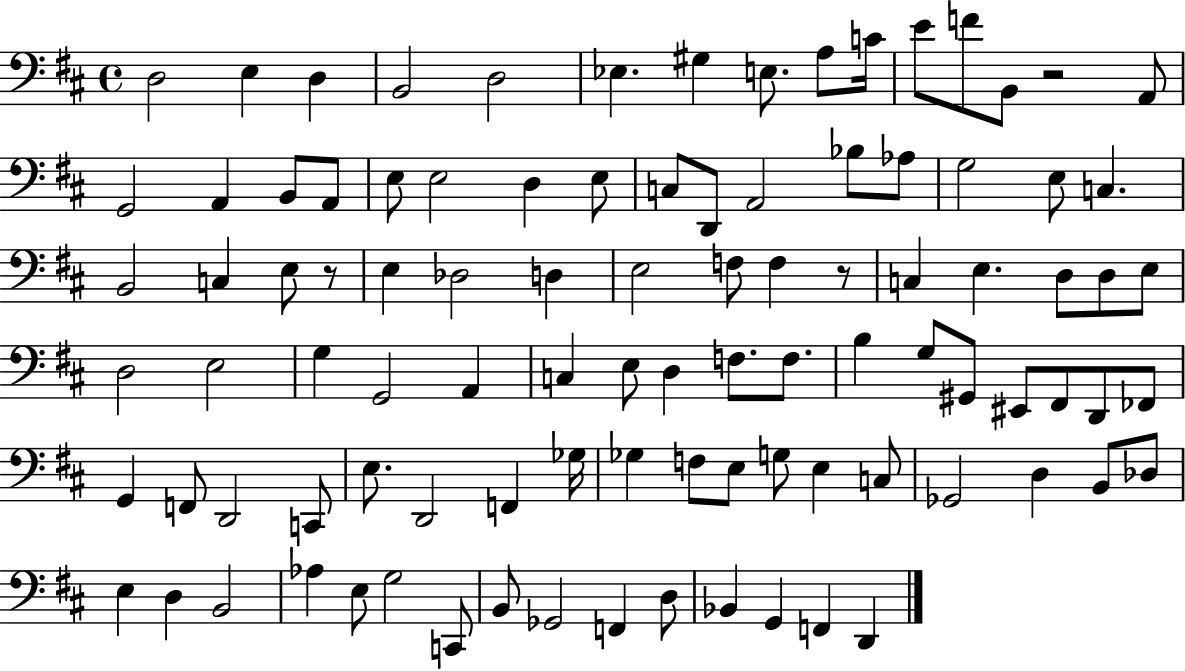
D3/h E3/q D3/q B2/h D3/h Eb3/q. G#3/q E3/e. A3/e C4/s E4/e F4/e B2/e R/h A2/e G2/h A2/q B2/e A2/e E3/e E3/h D3/q E3/e C3/e D2/e A2/h Bb3/e Ab3/e G3/h E3/e C3/q. B2/h C3/q E3/e R/e E3/q Db3/h D3/q E3/h F3/e F3/q R/e C3/q E3/q. D3/e D3/e E3/e D3/h E3/h G3/q G2/h A2/q C3/q E3/e D3/q F3/e. F3/e. B3/q G3/e G#2/e E#2/e F#2/e D2/e Fb2/e G2/q F2/e D2/h C2/e E3/e. D2/h F2/q Gb3/s Gb3/q F3/e E3/e G3/e E3/q C3/e Gb2/h D3/q B2/e Db3/e E3/q D3/q B2/h Ab3/q E3/e G3/h C2/e B2/e Gb2/h F2/q D3/e Bb2/q G2/q F2/q D2/q